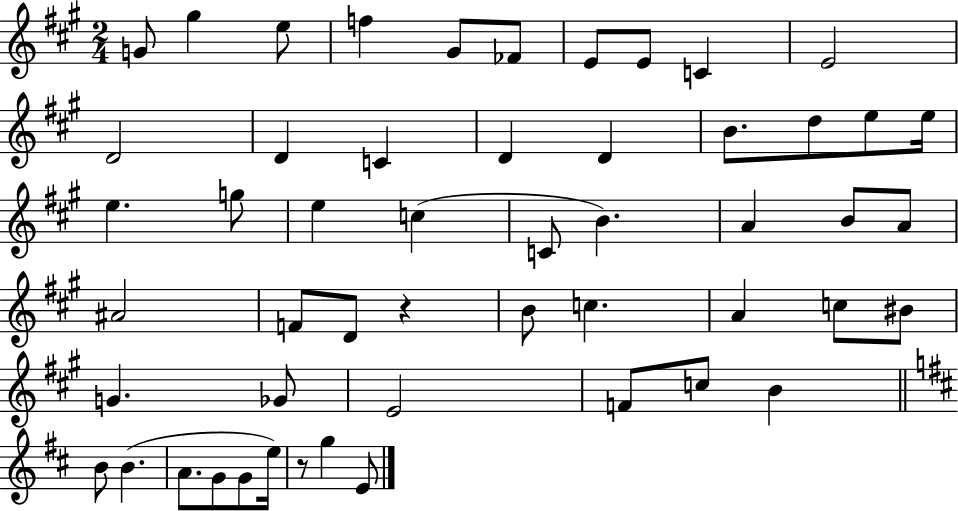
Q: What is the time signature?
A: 2/4